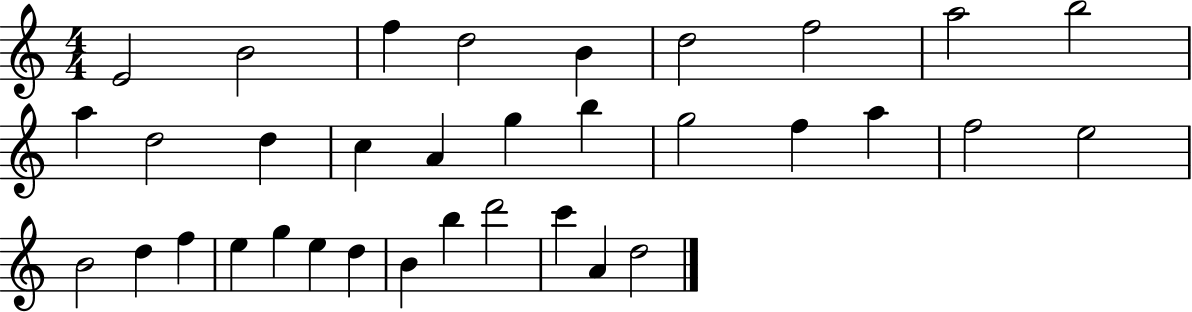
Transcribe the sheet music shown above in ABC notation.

X:1
T:
M:4/4
L:1/8
K:C
E4 B4 | f2 d4 B2 | d4 f4 | a4 b4 |
a2 d4 d2 | c2 A2 g2 b2 | g4 f2 a2 | f4 e4 |
B4 d2 f2 | e2 g2 e2 d2 | B2 b2 d'4 | c'2 A2 d4 |]